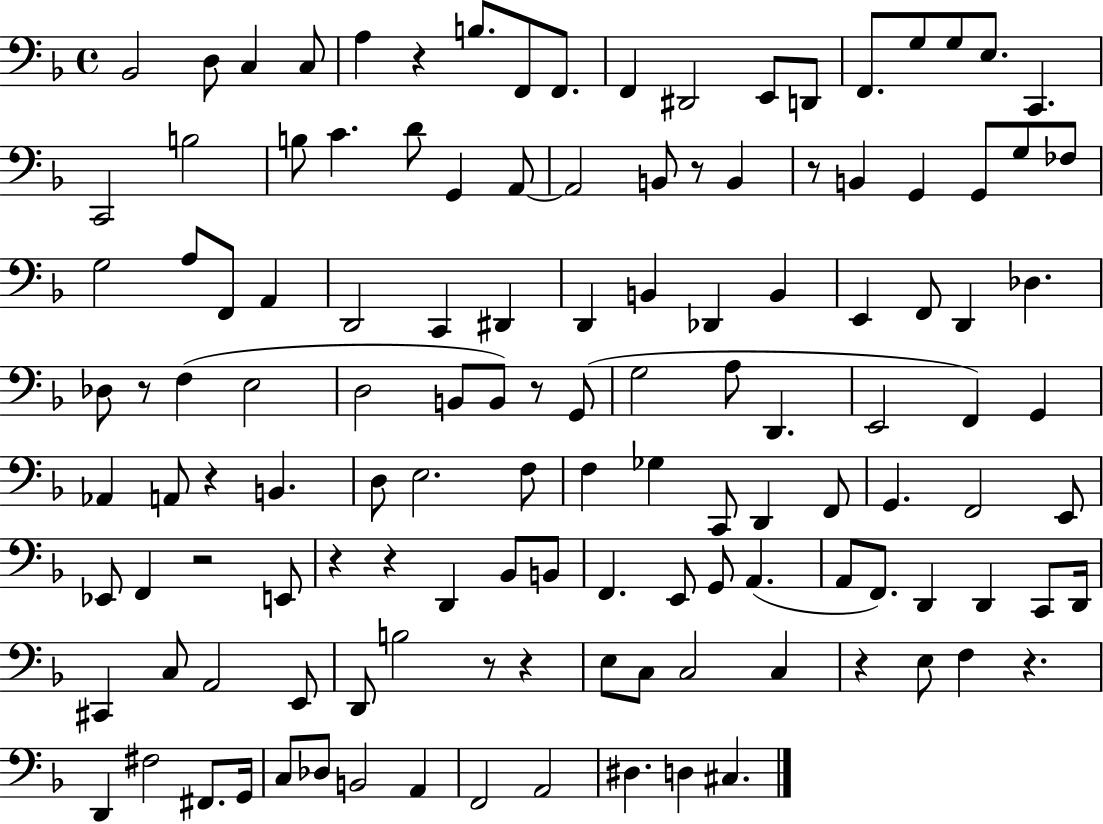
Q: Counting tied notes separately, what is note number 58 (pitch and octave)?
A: E2